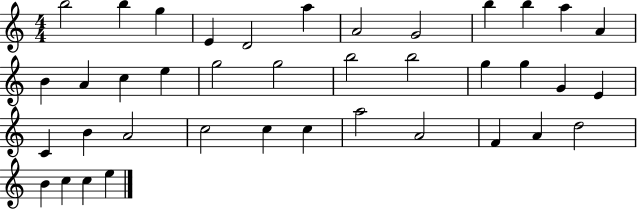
B5/h B5/q G5/q E4/q D4/h A5/q A4/h G4/h B5/q B5/q A5/q A4/q B4/q A4/q C5/q E5/q G5/h G5/h B5/h B5/h G5/q G5/q G4/q E4/q C4/q B4/q A4/h C5/h C5/q C5/q A5/h A4/h F4/q A4/q D5/h B4/q C5/q C5/q E5/q